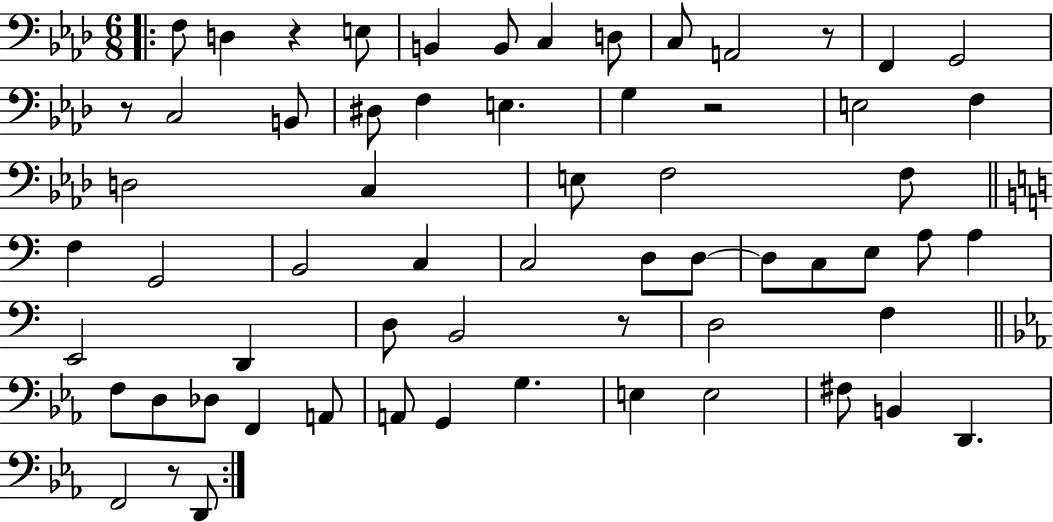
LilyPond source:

{
  \clef bass
  \numericTimeSignature
  \time 6/8
  \key aes \major
  \repeat volta 2 { \bar ".|:" f8 d4 r4 e8 | b,4 b,8 c4 d8 | c8 a,2 r8 | f,4 g,2 | \break r8 c2 b,8 | dis8 f4 e4. | g4 r2 | e2 f4 | \break d2 c4 | e8 f2 f8 | \bar "||" \break \key a \minor f4 g,2 | b,2 c4 | c2 d8 d8~ | d8 c8 e8 a8 a4 | \break e,2 d,4 | d8 b,2 r8 | d2 f4 | \bar "||" \break \key ees \major f8 d8 des8 f,4 a,8 | a,8 g,4 g4. | e4 e2 | fis8 b,4 d,4. | \break f,2 r8 d,8 | }
}